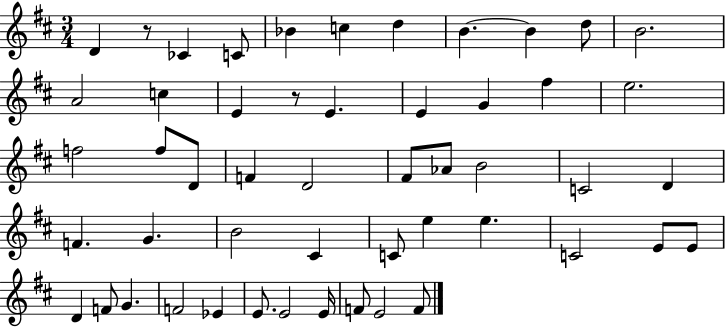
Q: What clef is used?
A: treble